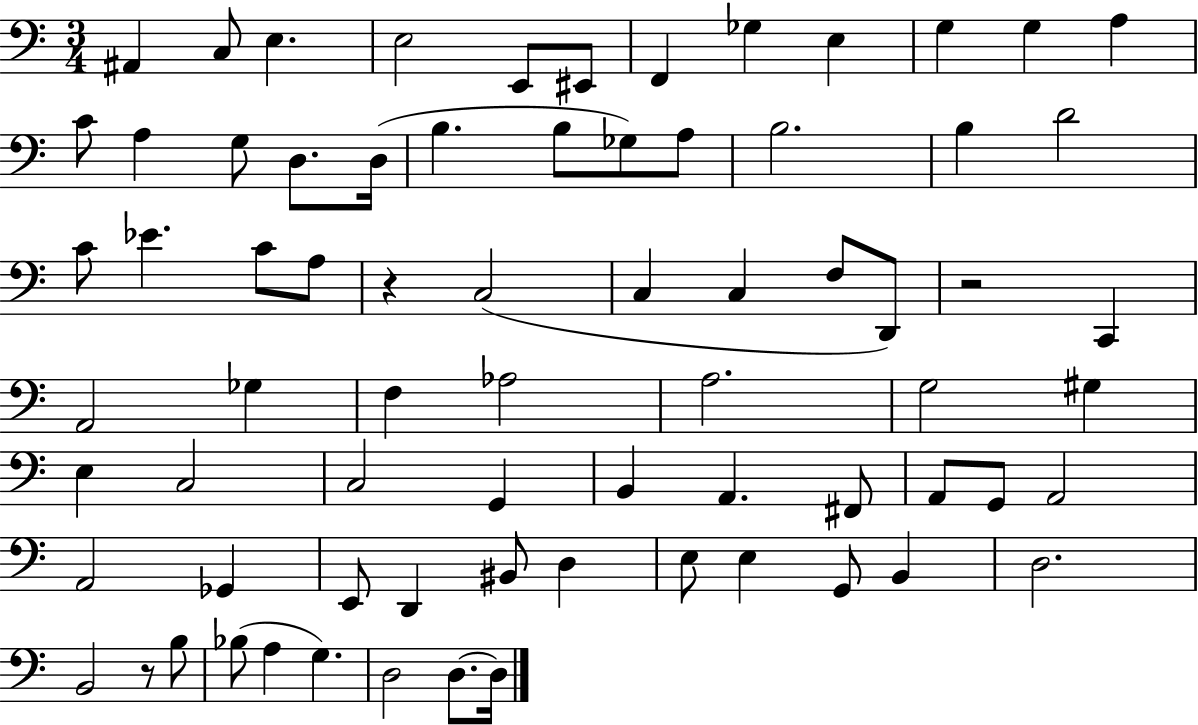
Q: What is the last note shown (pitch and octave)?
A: D3